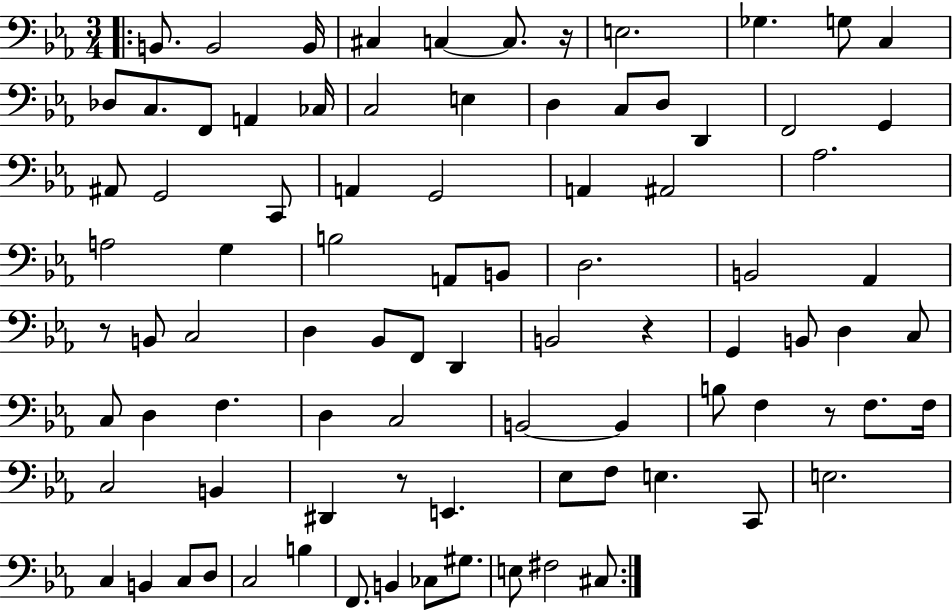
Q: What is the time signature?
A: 3/4